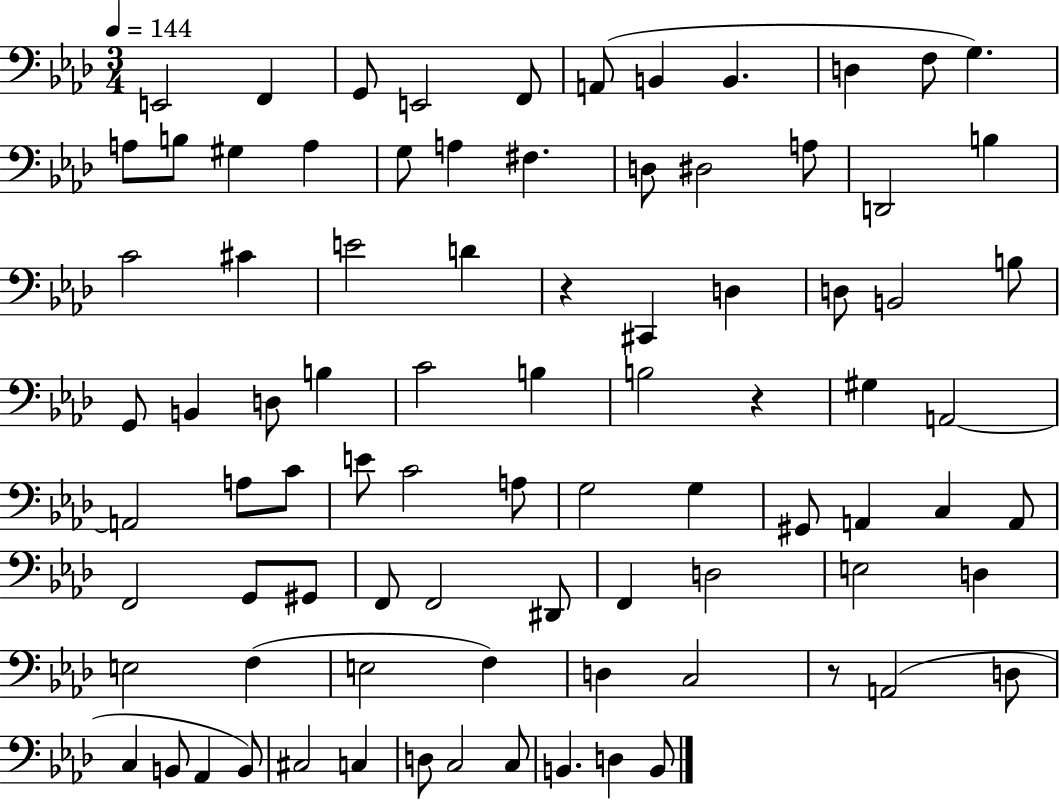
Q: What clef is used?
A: bass